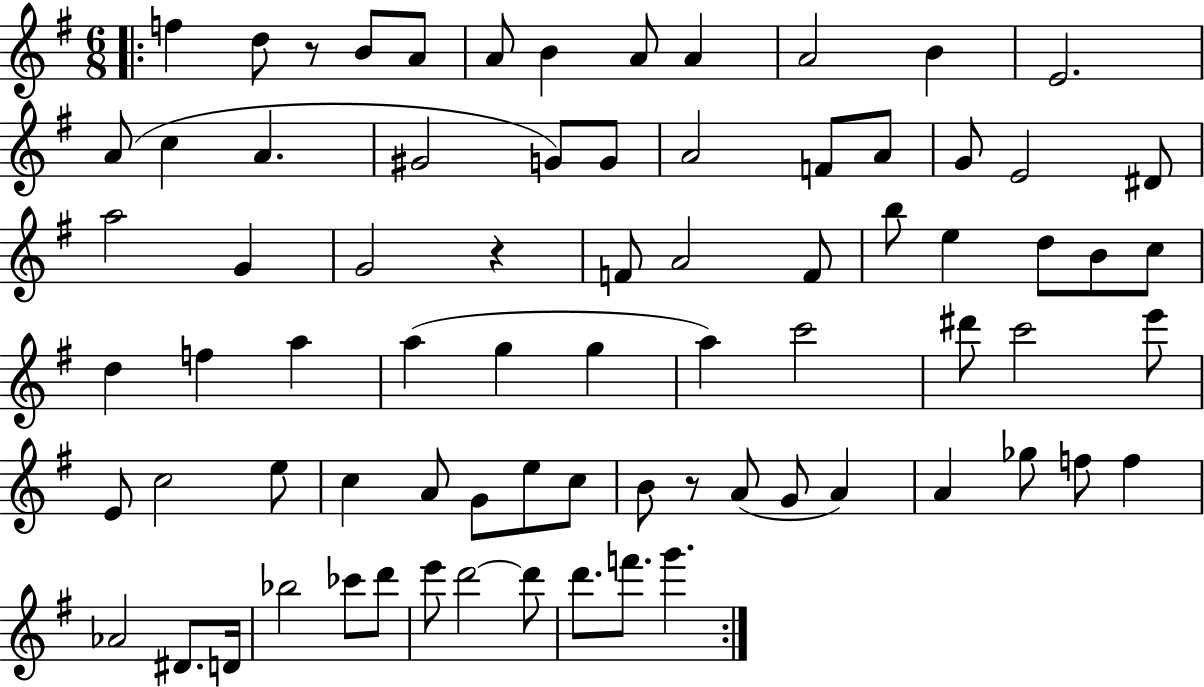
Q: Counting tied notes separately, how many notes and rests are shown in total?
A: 76